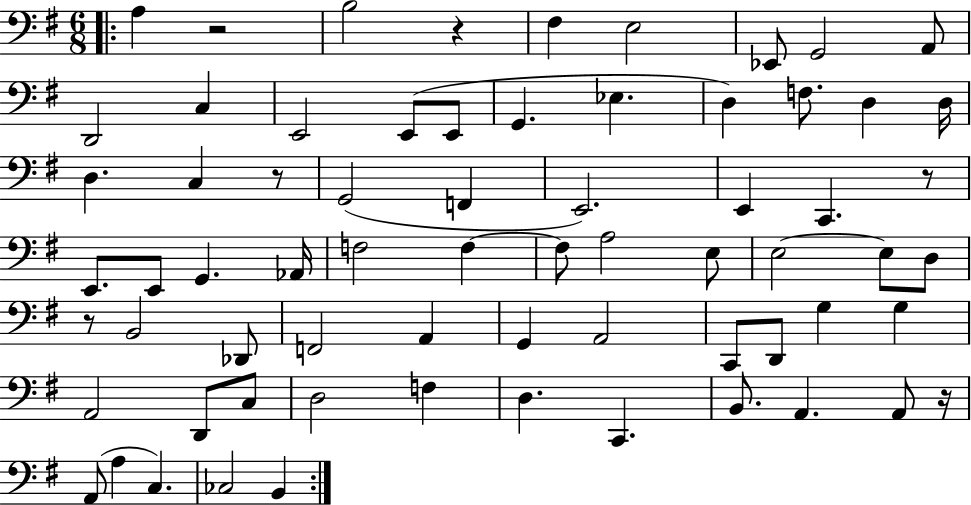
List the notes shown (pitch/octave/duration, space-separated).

A3/q R/h B3/h R/q F#3/q E3/h Eb2/e G2/h A2/e D2/h C3/q E2/h E2/e E2/e G2/q. Eb3/q. D3/q F3/e. D3/q D3/s D3/q. C3/q R/e G2/h F2/q E2/h. E2/q C2/q. R/e E2/e. E2/e G2/q. Ab2/s F3/h F3/q F3/e A3/h E3/e E3/h E3/e D3/e R/e B2/h Db2/e F2/h A2/q G2/q A2/h C2/e D2/e G3/q G3/q A2/h D2/e C3/e D3/h F3/q D3/q. C2/q. B2/e. A2/q. A2/e R/s A2/e A3/q C3/q. Cb3/h B2/q